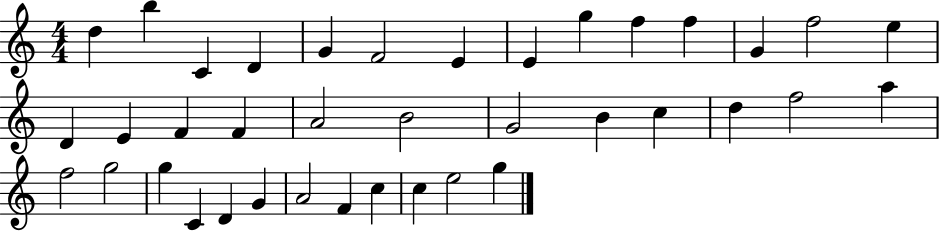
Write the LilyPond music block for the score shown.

{
  \clef treble
  \numericTimeSignature
  \time 4/4
  \key c \major
  d''4 b''4 c'4 d'4 | g'4 f'2 e'4 | e'4 g''4 f''4 f''4 | g'4 f''2 e''4 | \break d'4 e'4 f'4 f'4 | a'2 b'2 | g'2 b'4 c''4 | d''4 f''2 a''4 | \break f''2 g''2 | g''4 c'4 d'4 g'4 | a'2 f'4 c''4 | c''4 e''2 g''4 | \break \bar "|."
}